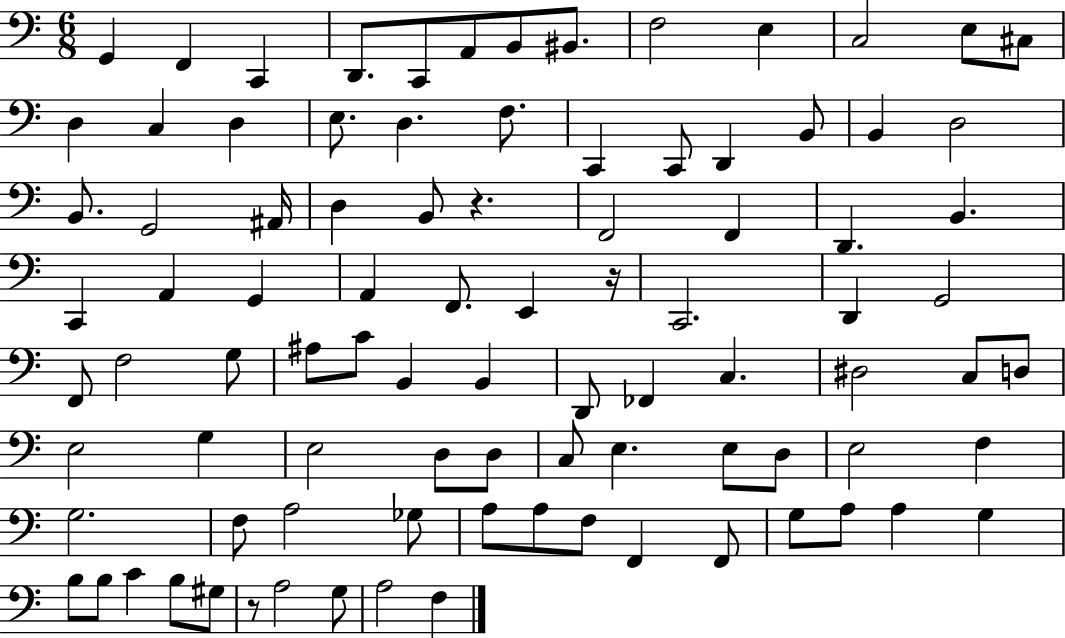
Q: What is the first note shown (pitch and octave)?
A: G2